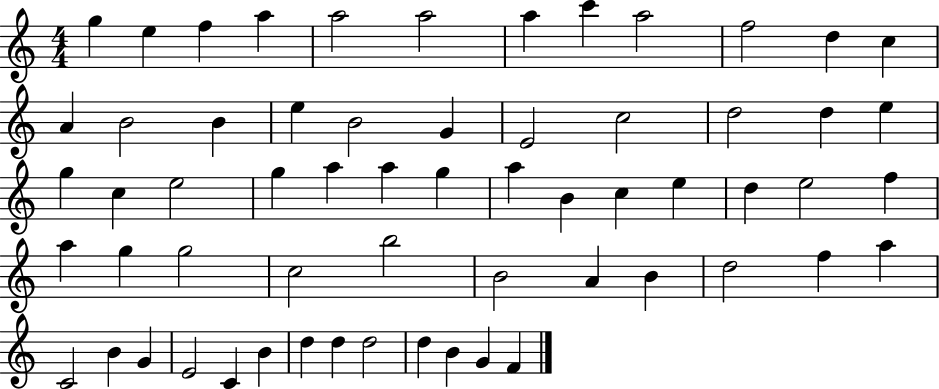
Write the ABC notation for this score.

X:1
T:
M:4/4
L:1/8
K:C
g2 e2 f2 a2 | a4 a4 | a2 c'2 a4 | f4 d2 c2 |
A2 B4 B2 | e2 B4 G2 | E4 c4 | d4 d2 e2 |
g2 c2 e4 | g2 a2 a2 g2 | a2 B2 c2 e2 | d2 e4 f2 |
a2 g2 g4 | c4 b4 | B4 A2 B2 | d4 f2 a2 |
C4 B2 G2 | E4 C2 B2 | d2 d2 d4 | d2 B2 G2 F2 |]